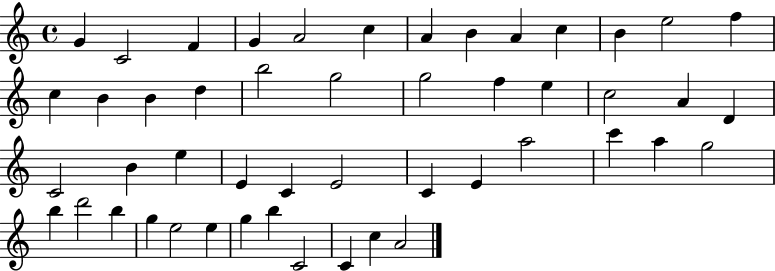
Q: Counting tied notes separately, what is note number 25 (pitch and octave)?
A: D4